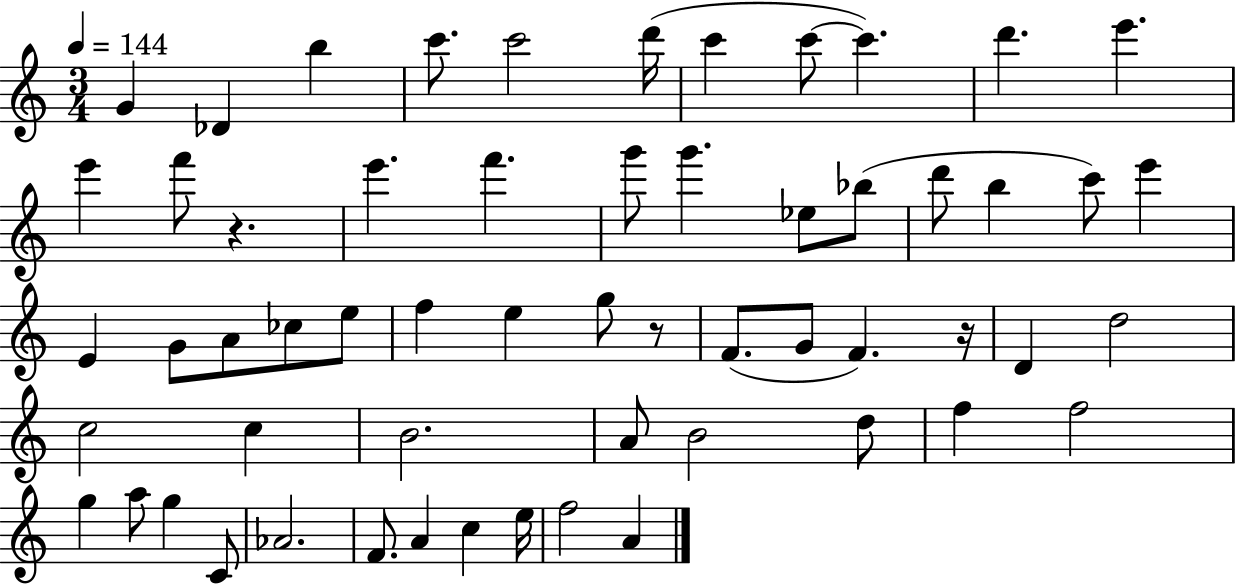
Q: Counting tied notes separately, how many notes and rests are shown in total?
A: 58